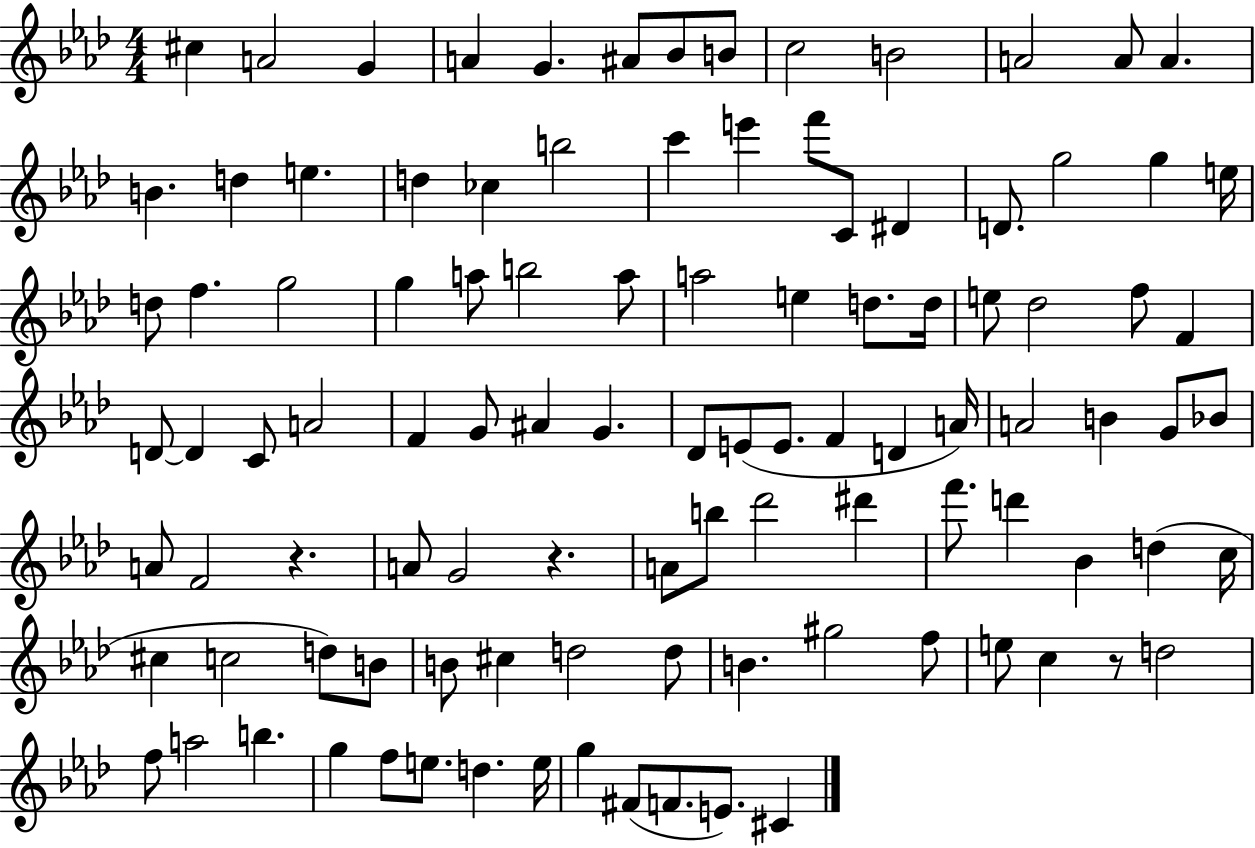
{
  \clef treble
  \numericTimeSignature
  \time 4/4
  \key aes \major
  cis''4 a'2 g'4 | a'4 g'4. ais'8 bes'8 b'8 | c''2 b'2 | a'2 a'8 a'4. | \break b'4. d''4 e''4. | d''4 ces''4 b''2 | c'''4 e'''4 f'''8 c'8 dis'4 | d'8. g''2 g''4 e''16 | \break d''8 f''4. g''2 | g''4 a''8 b''2 a''8 | a''2 e''4 d''8. d''16 | e''8 des''2 f''8 f'4 | \break d'8~ d'4 c'8 a'2 | f'4 g'8 ais'4 g'4. | des'8 e'8( e'8. f'4 d'4 a'16) | a'2 b'4 g'8 bes'8 | \break a'8 f'2 r4. | a'8 g'2 r4. | a'8 b''8 des'''2 dis'''4 | f'''8. d'''4 bes'4 d''4( c''16 | \break cis''4 c''2 d''8) b'8 | b'8 cis''4 d''2 d''8 | b'4. gis''2 f''8 | e''8 c''4 r8 d''2 | \break f''8 a''2 b''4. | g''4 f''8 e''8. d''4. e''16 | g''4 fis'8( f'8. e'8.) cis'4 | \bar "|."
}